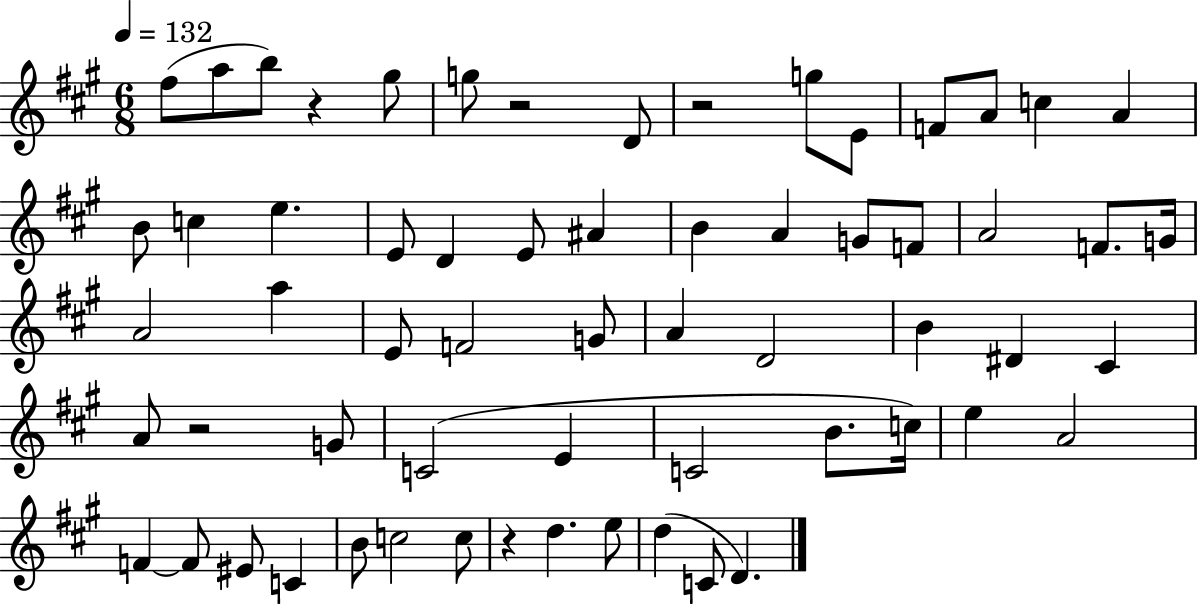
F#5/e A5/e B5/e R/q G#5/e G5/e R/h D4/e R/h G5/e E4/e F4/e A4/e C5/q A4/q B4/e C5/q E5/q. E4/e D4/q E4/e A#4/q B4/q A4/q G4/e F4/e A4/h F4/e. G4/s A4/h A5/q E4/e F4/h G4/e A4/q D4/h B4/q D#4/q C#4/q A4/e R/h G4/e C4/h E4/q C4/h B4/e. C5/s E5/q A4/h F4/q F4/e E#4/e C4/q B4/e C5/h C5/e R/q D5/q. E5/e D5/q C4/e D4/q.